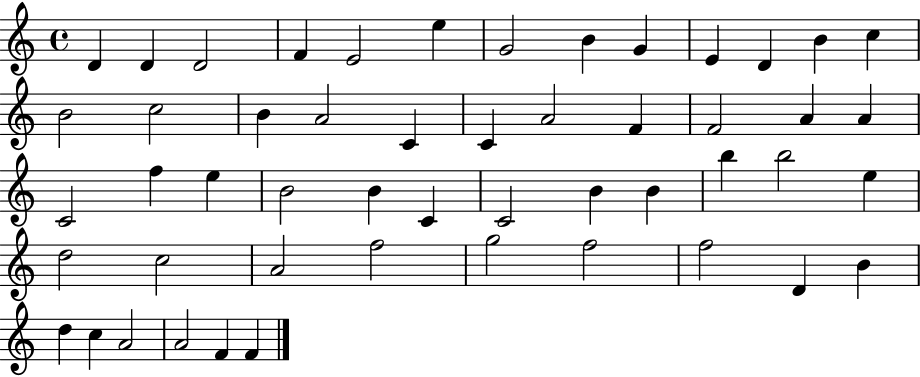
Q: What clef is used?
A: treble